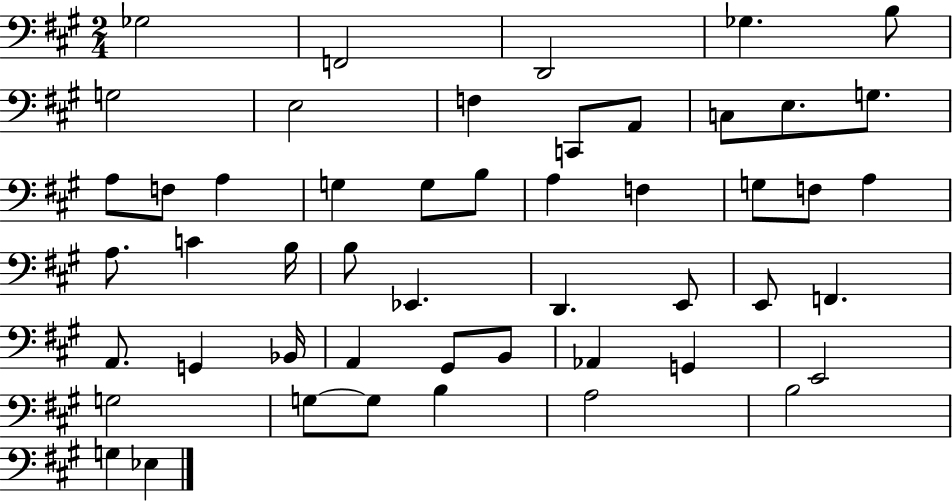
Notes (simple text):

Gb3/h F2/h D2/h Gb3/q. B3/e G3/h E3/h F3/q C2/e A2/e C3/e E3/e. G3/e. A3/e F3/e A3/q G3/q G3/e B3/e A3/q F3/q G3/e F3/e A3/q A3/e. C4/q B3/s B3/e Eb2/q. D2/q. E2/e E2/e F2/q. A2/e. G2/q Bb2/s A2/q G#2/e B2/e Ab2/q G2/q E2/h G3/h G3/e G3/e B3/q A3/h B3/h G3/q Eb3/q